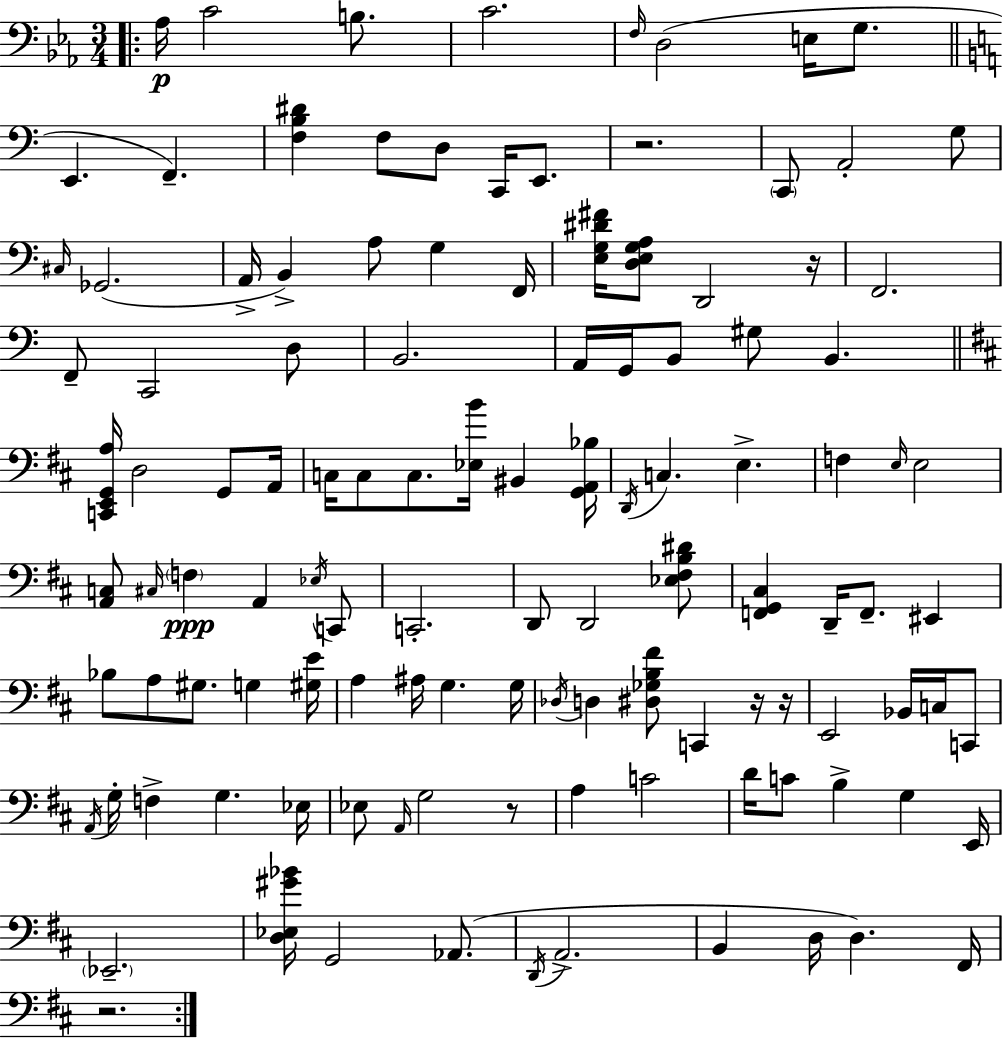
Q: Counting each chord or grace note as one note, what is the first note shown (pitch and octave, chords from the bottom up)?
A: Ab3